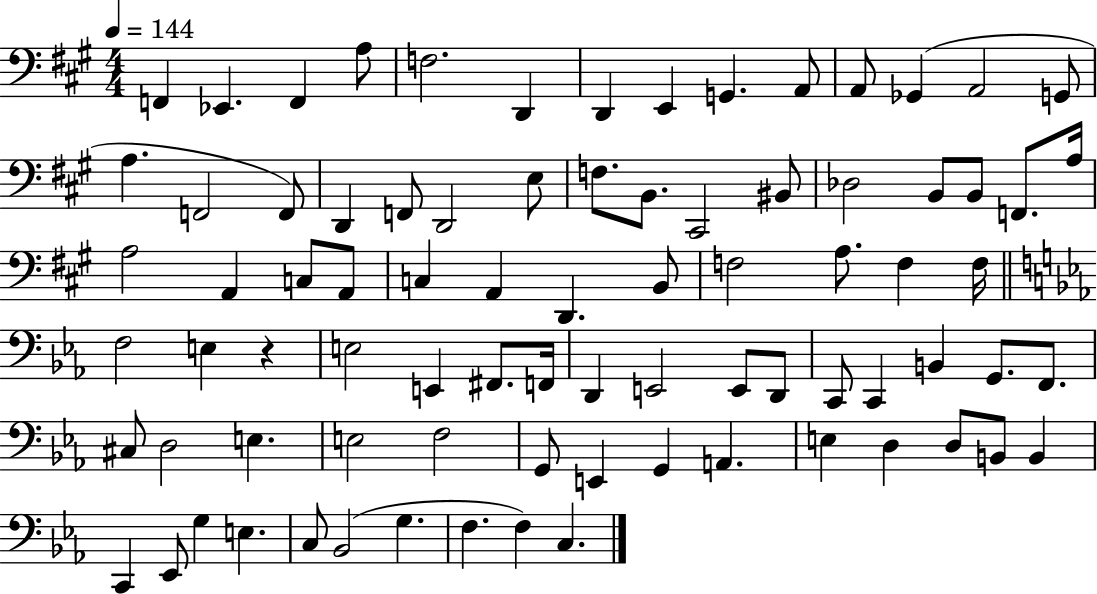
{
  \clef bass
  \numericTimeSignature
  \time 4/4
  \key a \major
  \tempo 4 = 144
  f,4 ees,4. f,4 a8 | f2. d,4 | d,4 e,4 g,4. a,8 | a,8 ges,4( a,2 g,8 | \break a4. f,2 f,8) | d,4 f,8 d,2 e8 | f8. b,8. cis,2 bis,8 | des2 b,8 b,8 f,8. a16 | \break a2 a,4 c8 a,8 | c4 a,4 d,4. b,8 | f2 a8. f4 f16 | \bar "||" \break \key c \minor f2 e4 r4 | e2 e,4 fis,8. f,16 | d,4 e,2 e,8 d,8 | c,8 c,4 b,4 g,8. f,8. | \break cis8 d2 e4. | e2 f2 | g,8 e,4 g,4 a,4. | e4 d4 d8 b,8 b,4 | \break c,4 ees,8 g4 e4. | c8 bes,2( g4. | f4. f4) c4. | \bar "|."
}